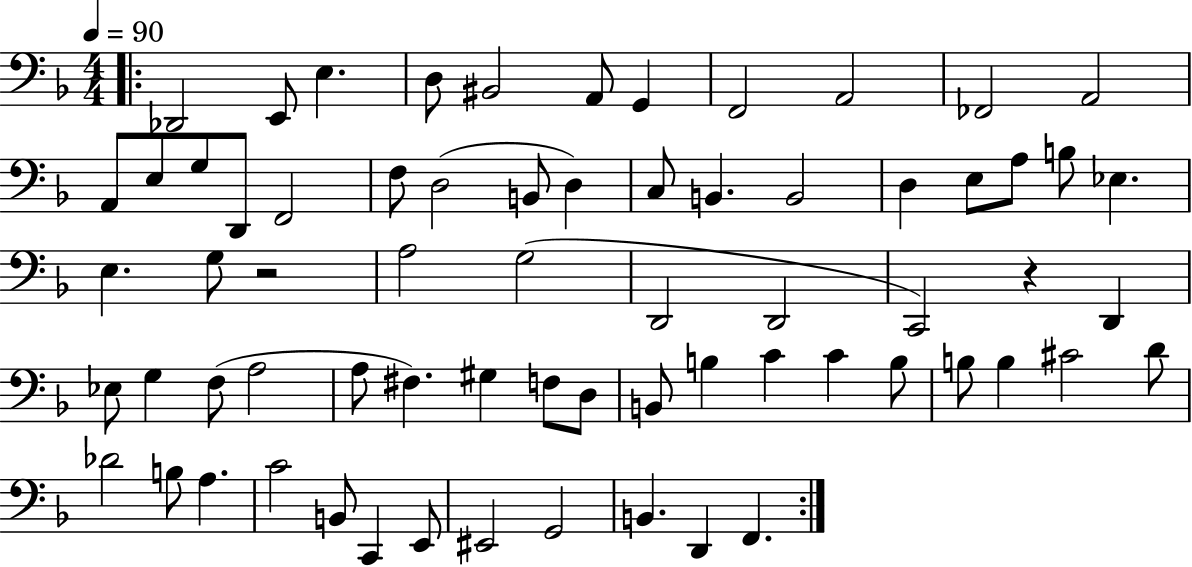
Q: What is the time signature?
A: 4/4